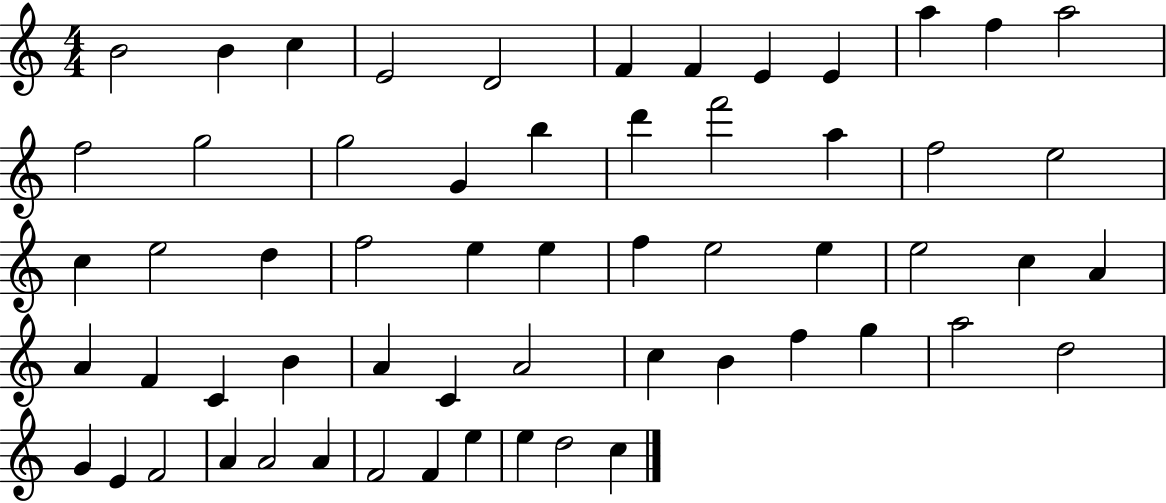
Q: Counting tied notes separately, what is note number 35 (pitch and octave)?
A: A4